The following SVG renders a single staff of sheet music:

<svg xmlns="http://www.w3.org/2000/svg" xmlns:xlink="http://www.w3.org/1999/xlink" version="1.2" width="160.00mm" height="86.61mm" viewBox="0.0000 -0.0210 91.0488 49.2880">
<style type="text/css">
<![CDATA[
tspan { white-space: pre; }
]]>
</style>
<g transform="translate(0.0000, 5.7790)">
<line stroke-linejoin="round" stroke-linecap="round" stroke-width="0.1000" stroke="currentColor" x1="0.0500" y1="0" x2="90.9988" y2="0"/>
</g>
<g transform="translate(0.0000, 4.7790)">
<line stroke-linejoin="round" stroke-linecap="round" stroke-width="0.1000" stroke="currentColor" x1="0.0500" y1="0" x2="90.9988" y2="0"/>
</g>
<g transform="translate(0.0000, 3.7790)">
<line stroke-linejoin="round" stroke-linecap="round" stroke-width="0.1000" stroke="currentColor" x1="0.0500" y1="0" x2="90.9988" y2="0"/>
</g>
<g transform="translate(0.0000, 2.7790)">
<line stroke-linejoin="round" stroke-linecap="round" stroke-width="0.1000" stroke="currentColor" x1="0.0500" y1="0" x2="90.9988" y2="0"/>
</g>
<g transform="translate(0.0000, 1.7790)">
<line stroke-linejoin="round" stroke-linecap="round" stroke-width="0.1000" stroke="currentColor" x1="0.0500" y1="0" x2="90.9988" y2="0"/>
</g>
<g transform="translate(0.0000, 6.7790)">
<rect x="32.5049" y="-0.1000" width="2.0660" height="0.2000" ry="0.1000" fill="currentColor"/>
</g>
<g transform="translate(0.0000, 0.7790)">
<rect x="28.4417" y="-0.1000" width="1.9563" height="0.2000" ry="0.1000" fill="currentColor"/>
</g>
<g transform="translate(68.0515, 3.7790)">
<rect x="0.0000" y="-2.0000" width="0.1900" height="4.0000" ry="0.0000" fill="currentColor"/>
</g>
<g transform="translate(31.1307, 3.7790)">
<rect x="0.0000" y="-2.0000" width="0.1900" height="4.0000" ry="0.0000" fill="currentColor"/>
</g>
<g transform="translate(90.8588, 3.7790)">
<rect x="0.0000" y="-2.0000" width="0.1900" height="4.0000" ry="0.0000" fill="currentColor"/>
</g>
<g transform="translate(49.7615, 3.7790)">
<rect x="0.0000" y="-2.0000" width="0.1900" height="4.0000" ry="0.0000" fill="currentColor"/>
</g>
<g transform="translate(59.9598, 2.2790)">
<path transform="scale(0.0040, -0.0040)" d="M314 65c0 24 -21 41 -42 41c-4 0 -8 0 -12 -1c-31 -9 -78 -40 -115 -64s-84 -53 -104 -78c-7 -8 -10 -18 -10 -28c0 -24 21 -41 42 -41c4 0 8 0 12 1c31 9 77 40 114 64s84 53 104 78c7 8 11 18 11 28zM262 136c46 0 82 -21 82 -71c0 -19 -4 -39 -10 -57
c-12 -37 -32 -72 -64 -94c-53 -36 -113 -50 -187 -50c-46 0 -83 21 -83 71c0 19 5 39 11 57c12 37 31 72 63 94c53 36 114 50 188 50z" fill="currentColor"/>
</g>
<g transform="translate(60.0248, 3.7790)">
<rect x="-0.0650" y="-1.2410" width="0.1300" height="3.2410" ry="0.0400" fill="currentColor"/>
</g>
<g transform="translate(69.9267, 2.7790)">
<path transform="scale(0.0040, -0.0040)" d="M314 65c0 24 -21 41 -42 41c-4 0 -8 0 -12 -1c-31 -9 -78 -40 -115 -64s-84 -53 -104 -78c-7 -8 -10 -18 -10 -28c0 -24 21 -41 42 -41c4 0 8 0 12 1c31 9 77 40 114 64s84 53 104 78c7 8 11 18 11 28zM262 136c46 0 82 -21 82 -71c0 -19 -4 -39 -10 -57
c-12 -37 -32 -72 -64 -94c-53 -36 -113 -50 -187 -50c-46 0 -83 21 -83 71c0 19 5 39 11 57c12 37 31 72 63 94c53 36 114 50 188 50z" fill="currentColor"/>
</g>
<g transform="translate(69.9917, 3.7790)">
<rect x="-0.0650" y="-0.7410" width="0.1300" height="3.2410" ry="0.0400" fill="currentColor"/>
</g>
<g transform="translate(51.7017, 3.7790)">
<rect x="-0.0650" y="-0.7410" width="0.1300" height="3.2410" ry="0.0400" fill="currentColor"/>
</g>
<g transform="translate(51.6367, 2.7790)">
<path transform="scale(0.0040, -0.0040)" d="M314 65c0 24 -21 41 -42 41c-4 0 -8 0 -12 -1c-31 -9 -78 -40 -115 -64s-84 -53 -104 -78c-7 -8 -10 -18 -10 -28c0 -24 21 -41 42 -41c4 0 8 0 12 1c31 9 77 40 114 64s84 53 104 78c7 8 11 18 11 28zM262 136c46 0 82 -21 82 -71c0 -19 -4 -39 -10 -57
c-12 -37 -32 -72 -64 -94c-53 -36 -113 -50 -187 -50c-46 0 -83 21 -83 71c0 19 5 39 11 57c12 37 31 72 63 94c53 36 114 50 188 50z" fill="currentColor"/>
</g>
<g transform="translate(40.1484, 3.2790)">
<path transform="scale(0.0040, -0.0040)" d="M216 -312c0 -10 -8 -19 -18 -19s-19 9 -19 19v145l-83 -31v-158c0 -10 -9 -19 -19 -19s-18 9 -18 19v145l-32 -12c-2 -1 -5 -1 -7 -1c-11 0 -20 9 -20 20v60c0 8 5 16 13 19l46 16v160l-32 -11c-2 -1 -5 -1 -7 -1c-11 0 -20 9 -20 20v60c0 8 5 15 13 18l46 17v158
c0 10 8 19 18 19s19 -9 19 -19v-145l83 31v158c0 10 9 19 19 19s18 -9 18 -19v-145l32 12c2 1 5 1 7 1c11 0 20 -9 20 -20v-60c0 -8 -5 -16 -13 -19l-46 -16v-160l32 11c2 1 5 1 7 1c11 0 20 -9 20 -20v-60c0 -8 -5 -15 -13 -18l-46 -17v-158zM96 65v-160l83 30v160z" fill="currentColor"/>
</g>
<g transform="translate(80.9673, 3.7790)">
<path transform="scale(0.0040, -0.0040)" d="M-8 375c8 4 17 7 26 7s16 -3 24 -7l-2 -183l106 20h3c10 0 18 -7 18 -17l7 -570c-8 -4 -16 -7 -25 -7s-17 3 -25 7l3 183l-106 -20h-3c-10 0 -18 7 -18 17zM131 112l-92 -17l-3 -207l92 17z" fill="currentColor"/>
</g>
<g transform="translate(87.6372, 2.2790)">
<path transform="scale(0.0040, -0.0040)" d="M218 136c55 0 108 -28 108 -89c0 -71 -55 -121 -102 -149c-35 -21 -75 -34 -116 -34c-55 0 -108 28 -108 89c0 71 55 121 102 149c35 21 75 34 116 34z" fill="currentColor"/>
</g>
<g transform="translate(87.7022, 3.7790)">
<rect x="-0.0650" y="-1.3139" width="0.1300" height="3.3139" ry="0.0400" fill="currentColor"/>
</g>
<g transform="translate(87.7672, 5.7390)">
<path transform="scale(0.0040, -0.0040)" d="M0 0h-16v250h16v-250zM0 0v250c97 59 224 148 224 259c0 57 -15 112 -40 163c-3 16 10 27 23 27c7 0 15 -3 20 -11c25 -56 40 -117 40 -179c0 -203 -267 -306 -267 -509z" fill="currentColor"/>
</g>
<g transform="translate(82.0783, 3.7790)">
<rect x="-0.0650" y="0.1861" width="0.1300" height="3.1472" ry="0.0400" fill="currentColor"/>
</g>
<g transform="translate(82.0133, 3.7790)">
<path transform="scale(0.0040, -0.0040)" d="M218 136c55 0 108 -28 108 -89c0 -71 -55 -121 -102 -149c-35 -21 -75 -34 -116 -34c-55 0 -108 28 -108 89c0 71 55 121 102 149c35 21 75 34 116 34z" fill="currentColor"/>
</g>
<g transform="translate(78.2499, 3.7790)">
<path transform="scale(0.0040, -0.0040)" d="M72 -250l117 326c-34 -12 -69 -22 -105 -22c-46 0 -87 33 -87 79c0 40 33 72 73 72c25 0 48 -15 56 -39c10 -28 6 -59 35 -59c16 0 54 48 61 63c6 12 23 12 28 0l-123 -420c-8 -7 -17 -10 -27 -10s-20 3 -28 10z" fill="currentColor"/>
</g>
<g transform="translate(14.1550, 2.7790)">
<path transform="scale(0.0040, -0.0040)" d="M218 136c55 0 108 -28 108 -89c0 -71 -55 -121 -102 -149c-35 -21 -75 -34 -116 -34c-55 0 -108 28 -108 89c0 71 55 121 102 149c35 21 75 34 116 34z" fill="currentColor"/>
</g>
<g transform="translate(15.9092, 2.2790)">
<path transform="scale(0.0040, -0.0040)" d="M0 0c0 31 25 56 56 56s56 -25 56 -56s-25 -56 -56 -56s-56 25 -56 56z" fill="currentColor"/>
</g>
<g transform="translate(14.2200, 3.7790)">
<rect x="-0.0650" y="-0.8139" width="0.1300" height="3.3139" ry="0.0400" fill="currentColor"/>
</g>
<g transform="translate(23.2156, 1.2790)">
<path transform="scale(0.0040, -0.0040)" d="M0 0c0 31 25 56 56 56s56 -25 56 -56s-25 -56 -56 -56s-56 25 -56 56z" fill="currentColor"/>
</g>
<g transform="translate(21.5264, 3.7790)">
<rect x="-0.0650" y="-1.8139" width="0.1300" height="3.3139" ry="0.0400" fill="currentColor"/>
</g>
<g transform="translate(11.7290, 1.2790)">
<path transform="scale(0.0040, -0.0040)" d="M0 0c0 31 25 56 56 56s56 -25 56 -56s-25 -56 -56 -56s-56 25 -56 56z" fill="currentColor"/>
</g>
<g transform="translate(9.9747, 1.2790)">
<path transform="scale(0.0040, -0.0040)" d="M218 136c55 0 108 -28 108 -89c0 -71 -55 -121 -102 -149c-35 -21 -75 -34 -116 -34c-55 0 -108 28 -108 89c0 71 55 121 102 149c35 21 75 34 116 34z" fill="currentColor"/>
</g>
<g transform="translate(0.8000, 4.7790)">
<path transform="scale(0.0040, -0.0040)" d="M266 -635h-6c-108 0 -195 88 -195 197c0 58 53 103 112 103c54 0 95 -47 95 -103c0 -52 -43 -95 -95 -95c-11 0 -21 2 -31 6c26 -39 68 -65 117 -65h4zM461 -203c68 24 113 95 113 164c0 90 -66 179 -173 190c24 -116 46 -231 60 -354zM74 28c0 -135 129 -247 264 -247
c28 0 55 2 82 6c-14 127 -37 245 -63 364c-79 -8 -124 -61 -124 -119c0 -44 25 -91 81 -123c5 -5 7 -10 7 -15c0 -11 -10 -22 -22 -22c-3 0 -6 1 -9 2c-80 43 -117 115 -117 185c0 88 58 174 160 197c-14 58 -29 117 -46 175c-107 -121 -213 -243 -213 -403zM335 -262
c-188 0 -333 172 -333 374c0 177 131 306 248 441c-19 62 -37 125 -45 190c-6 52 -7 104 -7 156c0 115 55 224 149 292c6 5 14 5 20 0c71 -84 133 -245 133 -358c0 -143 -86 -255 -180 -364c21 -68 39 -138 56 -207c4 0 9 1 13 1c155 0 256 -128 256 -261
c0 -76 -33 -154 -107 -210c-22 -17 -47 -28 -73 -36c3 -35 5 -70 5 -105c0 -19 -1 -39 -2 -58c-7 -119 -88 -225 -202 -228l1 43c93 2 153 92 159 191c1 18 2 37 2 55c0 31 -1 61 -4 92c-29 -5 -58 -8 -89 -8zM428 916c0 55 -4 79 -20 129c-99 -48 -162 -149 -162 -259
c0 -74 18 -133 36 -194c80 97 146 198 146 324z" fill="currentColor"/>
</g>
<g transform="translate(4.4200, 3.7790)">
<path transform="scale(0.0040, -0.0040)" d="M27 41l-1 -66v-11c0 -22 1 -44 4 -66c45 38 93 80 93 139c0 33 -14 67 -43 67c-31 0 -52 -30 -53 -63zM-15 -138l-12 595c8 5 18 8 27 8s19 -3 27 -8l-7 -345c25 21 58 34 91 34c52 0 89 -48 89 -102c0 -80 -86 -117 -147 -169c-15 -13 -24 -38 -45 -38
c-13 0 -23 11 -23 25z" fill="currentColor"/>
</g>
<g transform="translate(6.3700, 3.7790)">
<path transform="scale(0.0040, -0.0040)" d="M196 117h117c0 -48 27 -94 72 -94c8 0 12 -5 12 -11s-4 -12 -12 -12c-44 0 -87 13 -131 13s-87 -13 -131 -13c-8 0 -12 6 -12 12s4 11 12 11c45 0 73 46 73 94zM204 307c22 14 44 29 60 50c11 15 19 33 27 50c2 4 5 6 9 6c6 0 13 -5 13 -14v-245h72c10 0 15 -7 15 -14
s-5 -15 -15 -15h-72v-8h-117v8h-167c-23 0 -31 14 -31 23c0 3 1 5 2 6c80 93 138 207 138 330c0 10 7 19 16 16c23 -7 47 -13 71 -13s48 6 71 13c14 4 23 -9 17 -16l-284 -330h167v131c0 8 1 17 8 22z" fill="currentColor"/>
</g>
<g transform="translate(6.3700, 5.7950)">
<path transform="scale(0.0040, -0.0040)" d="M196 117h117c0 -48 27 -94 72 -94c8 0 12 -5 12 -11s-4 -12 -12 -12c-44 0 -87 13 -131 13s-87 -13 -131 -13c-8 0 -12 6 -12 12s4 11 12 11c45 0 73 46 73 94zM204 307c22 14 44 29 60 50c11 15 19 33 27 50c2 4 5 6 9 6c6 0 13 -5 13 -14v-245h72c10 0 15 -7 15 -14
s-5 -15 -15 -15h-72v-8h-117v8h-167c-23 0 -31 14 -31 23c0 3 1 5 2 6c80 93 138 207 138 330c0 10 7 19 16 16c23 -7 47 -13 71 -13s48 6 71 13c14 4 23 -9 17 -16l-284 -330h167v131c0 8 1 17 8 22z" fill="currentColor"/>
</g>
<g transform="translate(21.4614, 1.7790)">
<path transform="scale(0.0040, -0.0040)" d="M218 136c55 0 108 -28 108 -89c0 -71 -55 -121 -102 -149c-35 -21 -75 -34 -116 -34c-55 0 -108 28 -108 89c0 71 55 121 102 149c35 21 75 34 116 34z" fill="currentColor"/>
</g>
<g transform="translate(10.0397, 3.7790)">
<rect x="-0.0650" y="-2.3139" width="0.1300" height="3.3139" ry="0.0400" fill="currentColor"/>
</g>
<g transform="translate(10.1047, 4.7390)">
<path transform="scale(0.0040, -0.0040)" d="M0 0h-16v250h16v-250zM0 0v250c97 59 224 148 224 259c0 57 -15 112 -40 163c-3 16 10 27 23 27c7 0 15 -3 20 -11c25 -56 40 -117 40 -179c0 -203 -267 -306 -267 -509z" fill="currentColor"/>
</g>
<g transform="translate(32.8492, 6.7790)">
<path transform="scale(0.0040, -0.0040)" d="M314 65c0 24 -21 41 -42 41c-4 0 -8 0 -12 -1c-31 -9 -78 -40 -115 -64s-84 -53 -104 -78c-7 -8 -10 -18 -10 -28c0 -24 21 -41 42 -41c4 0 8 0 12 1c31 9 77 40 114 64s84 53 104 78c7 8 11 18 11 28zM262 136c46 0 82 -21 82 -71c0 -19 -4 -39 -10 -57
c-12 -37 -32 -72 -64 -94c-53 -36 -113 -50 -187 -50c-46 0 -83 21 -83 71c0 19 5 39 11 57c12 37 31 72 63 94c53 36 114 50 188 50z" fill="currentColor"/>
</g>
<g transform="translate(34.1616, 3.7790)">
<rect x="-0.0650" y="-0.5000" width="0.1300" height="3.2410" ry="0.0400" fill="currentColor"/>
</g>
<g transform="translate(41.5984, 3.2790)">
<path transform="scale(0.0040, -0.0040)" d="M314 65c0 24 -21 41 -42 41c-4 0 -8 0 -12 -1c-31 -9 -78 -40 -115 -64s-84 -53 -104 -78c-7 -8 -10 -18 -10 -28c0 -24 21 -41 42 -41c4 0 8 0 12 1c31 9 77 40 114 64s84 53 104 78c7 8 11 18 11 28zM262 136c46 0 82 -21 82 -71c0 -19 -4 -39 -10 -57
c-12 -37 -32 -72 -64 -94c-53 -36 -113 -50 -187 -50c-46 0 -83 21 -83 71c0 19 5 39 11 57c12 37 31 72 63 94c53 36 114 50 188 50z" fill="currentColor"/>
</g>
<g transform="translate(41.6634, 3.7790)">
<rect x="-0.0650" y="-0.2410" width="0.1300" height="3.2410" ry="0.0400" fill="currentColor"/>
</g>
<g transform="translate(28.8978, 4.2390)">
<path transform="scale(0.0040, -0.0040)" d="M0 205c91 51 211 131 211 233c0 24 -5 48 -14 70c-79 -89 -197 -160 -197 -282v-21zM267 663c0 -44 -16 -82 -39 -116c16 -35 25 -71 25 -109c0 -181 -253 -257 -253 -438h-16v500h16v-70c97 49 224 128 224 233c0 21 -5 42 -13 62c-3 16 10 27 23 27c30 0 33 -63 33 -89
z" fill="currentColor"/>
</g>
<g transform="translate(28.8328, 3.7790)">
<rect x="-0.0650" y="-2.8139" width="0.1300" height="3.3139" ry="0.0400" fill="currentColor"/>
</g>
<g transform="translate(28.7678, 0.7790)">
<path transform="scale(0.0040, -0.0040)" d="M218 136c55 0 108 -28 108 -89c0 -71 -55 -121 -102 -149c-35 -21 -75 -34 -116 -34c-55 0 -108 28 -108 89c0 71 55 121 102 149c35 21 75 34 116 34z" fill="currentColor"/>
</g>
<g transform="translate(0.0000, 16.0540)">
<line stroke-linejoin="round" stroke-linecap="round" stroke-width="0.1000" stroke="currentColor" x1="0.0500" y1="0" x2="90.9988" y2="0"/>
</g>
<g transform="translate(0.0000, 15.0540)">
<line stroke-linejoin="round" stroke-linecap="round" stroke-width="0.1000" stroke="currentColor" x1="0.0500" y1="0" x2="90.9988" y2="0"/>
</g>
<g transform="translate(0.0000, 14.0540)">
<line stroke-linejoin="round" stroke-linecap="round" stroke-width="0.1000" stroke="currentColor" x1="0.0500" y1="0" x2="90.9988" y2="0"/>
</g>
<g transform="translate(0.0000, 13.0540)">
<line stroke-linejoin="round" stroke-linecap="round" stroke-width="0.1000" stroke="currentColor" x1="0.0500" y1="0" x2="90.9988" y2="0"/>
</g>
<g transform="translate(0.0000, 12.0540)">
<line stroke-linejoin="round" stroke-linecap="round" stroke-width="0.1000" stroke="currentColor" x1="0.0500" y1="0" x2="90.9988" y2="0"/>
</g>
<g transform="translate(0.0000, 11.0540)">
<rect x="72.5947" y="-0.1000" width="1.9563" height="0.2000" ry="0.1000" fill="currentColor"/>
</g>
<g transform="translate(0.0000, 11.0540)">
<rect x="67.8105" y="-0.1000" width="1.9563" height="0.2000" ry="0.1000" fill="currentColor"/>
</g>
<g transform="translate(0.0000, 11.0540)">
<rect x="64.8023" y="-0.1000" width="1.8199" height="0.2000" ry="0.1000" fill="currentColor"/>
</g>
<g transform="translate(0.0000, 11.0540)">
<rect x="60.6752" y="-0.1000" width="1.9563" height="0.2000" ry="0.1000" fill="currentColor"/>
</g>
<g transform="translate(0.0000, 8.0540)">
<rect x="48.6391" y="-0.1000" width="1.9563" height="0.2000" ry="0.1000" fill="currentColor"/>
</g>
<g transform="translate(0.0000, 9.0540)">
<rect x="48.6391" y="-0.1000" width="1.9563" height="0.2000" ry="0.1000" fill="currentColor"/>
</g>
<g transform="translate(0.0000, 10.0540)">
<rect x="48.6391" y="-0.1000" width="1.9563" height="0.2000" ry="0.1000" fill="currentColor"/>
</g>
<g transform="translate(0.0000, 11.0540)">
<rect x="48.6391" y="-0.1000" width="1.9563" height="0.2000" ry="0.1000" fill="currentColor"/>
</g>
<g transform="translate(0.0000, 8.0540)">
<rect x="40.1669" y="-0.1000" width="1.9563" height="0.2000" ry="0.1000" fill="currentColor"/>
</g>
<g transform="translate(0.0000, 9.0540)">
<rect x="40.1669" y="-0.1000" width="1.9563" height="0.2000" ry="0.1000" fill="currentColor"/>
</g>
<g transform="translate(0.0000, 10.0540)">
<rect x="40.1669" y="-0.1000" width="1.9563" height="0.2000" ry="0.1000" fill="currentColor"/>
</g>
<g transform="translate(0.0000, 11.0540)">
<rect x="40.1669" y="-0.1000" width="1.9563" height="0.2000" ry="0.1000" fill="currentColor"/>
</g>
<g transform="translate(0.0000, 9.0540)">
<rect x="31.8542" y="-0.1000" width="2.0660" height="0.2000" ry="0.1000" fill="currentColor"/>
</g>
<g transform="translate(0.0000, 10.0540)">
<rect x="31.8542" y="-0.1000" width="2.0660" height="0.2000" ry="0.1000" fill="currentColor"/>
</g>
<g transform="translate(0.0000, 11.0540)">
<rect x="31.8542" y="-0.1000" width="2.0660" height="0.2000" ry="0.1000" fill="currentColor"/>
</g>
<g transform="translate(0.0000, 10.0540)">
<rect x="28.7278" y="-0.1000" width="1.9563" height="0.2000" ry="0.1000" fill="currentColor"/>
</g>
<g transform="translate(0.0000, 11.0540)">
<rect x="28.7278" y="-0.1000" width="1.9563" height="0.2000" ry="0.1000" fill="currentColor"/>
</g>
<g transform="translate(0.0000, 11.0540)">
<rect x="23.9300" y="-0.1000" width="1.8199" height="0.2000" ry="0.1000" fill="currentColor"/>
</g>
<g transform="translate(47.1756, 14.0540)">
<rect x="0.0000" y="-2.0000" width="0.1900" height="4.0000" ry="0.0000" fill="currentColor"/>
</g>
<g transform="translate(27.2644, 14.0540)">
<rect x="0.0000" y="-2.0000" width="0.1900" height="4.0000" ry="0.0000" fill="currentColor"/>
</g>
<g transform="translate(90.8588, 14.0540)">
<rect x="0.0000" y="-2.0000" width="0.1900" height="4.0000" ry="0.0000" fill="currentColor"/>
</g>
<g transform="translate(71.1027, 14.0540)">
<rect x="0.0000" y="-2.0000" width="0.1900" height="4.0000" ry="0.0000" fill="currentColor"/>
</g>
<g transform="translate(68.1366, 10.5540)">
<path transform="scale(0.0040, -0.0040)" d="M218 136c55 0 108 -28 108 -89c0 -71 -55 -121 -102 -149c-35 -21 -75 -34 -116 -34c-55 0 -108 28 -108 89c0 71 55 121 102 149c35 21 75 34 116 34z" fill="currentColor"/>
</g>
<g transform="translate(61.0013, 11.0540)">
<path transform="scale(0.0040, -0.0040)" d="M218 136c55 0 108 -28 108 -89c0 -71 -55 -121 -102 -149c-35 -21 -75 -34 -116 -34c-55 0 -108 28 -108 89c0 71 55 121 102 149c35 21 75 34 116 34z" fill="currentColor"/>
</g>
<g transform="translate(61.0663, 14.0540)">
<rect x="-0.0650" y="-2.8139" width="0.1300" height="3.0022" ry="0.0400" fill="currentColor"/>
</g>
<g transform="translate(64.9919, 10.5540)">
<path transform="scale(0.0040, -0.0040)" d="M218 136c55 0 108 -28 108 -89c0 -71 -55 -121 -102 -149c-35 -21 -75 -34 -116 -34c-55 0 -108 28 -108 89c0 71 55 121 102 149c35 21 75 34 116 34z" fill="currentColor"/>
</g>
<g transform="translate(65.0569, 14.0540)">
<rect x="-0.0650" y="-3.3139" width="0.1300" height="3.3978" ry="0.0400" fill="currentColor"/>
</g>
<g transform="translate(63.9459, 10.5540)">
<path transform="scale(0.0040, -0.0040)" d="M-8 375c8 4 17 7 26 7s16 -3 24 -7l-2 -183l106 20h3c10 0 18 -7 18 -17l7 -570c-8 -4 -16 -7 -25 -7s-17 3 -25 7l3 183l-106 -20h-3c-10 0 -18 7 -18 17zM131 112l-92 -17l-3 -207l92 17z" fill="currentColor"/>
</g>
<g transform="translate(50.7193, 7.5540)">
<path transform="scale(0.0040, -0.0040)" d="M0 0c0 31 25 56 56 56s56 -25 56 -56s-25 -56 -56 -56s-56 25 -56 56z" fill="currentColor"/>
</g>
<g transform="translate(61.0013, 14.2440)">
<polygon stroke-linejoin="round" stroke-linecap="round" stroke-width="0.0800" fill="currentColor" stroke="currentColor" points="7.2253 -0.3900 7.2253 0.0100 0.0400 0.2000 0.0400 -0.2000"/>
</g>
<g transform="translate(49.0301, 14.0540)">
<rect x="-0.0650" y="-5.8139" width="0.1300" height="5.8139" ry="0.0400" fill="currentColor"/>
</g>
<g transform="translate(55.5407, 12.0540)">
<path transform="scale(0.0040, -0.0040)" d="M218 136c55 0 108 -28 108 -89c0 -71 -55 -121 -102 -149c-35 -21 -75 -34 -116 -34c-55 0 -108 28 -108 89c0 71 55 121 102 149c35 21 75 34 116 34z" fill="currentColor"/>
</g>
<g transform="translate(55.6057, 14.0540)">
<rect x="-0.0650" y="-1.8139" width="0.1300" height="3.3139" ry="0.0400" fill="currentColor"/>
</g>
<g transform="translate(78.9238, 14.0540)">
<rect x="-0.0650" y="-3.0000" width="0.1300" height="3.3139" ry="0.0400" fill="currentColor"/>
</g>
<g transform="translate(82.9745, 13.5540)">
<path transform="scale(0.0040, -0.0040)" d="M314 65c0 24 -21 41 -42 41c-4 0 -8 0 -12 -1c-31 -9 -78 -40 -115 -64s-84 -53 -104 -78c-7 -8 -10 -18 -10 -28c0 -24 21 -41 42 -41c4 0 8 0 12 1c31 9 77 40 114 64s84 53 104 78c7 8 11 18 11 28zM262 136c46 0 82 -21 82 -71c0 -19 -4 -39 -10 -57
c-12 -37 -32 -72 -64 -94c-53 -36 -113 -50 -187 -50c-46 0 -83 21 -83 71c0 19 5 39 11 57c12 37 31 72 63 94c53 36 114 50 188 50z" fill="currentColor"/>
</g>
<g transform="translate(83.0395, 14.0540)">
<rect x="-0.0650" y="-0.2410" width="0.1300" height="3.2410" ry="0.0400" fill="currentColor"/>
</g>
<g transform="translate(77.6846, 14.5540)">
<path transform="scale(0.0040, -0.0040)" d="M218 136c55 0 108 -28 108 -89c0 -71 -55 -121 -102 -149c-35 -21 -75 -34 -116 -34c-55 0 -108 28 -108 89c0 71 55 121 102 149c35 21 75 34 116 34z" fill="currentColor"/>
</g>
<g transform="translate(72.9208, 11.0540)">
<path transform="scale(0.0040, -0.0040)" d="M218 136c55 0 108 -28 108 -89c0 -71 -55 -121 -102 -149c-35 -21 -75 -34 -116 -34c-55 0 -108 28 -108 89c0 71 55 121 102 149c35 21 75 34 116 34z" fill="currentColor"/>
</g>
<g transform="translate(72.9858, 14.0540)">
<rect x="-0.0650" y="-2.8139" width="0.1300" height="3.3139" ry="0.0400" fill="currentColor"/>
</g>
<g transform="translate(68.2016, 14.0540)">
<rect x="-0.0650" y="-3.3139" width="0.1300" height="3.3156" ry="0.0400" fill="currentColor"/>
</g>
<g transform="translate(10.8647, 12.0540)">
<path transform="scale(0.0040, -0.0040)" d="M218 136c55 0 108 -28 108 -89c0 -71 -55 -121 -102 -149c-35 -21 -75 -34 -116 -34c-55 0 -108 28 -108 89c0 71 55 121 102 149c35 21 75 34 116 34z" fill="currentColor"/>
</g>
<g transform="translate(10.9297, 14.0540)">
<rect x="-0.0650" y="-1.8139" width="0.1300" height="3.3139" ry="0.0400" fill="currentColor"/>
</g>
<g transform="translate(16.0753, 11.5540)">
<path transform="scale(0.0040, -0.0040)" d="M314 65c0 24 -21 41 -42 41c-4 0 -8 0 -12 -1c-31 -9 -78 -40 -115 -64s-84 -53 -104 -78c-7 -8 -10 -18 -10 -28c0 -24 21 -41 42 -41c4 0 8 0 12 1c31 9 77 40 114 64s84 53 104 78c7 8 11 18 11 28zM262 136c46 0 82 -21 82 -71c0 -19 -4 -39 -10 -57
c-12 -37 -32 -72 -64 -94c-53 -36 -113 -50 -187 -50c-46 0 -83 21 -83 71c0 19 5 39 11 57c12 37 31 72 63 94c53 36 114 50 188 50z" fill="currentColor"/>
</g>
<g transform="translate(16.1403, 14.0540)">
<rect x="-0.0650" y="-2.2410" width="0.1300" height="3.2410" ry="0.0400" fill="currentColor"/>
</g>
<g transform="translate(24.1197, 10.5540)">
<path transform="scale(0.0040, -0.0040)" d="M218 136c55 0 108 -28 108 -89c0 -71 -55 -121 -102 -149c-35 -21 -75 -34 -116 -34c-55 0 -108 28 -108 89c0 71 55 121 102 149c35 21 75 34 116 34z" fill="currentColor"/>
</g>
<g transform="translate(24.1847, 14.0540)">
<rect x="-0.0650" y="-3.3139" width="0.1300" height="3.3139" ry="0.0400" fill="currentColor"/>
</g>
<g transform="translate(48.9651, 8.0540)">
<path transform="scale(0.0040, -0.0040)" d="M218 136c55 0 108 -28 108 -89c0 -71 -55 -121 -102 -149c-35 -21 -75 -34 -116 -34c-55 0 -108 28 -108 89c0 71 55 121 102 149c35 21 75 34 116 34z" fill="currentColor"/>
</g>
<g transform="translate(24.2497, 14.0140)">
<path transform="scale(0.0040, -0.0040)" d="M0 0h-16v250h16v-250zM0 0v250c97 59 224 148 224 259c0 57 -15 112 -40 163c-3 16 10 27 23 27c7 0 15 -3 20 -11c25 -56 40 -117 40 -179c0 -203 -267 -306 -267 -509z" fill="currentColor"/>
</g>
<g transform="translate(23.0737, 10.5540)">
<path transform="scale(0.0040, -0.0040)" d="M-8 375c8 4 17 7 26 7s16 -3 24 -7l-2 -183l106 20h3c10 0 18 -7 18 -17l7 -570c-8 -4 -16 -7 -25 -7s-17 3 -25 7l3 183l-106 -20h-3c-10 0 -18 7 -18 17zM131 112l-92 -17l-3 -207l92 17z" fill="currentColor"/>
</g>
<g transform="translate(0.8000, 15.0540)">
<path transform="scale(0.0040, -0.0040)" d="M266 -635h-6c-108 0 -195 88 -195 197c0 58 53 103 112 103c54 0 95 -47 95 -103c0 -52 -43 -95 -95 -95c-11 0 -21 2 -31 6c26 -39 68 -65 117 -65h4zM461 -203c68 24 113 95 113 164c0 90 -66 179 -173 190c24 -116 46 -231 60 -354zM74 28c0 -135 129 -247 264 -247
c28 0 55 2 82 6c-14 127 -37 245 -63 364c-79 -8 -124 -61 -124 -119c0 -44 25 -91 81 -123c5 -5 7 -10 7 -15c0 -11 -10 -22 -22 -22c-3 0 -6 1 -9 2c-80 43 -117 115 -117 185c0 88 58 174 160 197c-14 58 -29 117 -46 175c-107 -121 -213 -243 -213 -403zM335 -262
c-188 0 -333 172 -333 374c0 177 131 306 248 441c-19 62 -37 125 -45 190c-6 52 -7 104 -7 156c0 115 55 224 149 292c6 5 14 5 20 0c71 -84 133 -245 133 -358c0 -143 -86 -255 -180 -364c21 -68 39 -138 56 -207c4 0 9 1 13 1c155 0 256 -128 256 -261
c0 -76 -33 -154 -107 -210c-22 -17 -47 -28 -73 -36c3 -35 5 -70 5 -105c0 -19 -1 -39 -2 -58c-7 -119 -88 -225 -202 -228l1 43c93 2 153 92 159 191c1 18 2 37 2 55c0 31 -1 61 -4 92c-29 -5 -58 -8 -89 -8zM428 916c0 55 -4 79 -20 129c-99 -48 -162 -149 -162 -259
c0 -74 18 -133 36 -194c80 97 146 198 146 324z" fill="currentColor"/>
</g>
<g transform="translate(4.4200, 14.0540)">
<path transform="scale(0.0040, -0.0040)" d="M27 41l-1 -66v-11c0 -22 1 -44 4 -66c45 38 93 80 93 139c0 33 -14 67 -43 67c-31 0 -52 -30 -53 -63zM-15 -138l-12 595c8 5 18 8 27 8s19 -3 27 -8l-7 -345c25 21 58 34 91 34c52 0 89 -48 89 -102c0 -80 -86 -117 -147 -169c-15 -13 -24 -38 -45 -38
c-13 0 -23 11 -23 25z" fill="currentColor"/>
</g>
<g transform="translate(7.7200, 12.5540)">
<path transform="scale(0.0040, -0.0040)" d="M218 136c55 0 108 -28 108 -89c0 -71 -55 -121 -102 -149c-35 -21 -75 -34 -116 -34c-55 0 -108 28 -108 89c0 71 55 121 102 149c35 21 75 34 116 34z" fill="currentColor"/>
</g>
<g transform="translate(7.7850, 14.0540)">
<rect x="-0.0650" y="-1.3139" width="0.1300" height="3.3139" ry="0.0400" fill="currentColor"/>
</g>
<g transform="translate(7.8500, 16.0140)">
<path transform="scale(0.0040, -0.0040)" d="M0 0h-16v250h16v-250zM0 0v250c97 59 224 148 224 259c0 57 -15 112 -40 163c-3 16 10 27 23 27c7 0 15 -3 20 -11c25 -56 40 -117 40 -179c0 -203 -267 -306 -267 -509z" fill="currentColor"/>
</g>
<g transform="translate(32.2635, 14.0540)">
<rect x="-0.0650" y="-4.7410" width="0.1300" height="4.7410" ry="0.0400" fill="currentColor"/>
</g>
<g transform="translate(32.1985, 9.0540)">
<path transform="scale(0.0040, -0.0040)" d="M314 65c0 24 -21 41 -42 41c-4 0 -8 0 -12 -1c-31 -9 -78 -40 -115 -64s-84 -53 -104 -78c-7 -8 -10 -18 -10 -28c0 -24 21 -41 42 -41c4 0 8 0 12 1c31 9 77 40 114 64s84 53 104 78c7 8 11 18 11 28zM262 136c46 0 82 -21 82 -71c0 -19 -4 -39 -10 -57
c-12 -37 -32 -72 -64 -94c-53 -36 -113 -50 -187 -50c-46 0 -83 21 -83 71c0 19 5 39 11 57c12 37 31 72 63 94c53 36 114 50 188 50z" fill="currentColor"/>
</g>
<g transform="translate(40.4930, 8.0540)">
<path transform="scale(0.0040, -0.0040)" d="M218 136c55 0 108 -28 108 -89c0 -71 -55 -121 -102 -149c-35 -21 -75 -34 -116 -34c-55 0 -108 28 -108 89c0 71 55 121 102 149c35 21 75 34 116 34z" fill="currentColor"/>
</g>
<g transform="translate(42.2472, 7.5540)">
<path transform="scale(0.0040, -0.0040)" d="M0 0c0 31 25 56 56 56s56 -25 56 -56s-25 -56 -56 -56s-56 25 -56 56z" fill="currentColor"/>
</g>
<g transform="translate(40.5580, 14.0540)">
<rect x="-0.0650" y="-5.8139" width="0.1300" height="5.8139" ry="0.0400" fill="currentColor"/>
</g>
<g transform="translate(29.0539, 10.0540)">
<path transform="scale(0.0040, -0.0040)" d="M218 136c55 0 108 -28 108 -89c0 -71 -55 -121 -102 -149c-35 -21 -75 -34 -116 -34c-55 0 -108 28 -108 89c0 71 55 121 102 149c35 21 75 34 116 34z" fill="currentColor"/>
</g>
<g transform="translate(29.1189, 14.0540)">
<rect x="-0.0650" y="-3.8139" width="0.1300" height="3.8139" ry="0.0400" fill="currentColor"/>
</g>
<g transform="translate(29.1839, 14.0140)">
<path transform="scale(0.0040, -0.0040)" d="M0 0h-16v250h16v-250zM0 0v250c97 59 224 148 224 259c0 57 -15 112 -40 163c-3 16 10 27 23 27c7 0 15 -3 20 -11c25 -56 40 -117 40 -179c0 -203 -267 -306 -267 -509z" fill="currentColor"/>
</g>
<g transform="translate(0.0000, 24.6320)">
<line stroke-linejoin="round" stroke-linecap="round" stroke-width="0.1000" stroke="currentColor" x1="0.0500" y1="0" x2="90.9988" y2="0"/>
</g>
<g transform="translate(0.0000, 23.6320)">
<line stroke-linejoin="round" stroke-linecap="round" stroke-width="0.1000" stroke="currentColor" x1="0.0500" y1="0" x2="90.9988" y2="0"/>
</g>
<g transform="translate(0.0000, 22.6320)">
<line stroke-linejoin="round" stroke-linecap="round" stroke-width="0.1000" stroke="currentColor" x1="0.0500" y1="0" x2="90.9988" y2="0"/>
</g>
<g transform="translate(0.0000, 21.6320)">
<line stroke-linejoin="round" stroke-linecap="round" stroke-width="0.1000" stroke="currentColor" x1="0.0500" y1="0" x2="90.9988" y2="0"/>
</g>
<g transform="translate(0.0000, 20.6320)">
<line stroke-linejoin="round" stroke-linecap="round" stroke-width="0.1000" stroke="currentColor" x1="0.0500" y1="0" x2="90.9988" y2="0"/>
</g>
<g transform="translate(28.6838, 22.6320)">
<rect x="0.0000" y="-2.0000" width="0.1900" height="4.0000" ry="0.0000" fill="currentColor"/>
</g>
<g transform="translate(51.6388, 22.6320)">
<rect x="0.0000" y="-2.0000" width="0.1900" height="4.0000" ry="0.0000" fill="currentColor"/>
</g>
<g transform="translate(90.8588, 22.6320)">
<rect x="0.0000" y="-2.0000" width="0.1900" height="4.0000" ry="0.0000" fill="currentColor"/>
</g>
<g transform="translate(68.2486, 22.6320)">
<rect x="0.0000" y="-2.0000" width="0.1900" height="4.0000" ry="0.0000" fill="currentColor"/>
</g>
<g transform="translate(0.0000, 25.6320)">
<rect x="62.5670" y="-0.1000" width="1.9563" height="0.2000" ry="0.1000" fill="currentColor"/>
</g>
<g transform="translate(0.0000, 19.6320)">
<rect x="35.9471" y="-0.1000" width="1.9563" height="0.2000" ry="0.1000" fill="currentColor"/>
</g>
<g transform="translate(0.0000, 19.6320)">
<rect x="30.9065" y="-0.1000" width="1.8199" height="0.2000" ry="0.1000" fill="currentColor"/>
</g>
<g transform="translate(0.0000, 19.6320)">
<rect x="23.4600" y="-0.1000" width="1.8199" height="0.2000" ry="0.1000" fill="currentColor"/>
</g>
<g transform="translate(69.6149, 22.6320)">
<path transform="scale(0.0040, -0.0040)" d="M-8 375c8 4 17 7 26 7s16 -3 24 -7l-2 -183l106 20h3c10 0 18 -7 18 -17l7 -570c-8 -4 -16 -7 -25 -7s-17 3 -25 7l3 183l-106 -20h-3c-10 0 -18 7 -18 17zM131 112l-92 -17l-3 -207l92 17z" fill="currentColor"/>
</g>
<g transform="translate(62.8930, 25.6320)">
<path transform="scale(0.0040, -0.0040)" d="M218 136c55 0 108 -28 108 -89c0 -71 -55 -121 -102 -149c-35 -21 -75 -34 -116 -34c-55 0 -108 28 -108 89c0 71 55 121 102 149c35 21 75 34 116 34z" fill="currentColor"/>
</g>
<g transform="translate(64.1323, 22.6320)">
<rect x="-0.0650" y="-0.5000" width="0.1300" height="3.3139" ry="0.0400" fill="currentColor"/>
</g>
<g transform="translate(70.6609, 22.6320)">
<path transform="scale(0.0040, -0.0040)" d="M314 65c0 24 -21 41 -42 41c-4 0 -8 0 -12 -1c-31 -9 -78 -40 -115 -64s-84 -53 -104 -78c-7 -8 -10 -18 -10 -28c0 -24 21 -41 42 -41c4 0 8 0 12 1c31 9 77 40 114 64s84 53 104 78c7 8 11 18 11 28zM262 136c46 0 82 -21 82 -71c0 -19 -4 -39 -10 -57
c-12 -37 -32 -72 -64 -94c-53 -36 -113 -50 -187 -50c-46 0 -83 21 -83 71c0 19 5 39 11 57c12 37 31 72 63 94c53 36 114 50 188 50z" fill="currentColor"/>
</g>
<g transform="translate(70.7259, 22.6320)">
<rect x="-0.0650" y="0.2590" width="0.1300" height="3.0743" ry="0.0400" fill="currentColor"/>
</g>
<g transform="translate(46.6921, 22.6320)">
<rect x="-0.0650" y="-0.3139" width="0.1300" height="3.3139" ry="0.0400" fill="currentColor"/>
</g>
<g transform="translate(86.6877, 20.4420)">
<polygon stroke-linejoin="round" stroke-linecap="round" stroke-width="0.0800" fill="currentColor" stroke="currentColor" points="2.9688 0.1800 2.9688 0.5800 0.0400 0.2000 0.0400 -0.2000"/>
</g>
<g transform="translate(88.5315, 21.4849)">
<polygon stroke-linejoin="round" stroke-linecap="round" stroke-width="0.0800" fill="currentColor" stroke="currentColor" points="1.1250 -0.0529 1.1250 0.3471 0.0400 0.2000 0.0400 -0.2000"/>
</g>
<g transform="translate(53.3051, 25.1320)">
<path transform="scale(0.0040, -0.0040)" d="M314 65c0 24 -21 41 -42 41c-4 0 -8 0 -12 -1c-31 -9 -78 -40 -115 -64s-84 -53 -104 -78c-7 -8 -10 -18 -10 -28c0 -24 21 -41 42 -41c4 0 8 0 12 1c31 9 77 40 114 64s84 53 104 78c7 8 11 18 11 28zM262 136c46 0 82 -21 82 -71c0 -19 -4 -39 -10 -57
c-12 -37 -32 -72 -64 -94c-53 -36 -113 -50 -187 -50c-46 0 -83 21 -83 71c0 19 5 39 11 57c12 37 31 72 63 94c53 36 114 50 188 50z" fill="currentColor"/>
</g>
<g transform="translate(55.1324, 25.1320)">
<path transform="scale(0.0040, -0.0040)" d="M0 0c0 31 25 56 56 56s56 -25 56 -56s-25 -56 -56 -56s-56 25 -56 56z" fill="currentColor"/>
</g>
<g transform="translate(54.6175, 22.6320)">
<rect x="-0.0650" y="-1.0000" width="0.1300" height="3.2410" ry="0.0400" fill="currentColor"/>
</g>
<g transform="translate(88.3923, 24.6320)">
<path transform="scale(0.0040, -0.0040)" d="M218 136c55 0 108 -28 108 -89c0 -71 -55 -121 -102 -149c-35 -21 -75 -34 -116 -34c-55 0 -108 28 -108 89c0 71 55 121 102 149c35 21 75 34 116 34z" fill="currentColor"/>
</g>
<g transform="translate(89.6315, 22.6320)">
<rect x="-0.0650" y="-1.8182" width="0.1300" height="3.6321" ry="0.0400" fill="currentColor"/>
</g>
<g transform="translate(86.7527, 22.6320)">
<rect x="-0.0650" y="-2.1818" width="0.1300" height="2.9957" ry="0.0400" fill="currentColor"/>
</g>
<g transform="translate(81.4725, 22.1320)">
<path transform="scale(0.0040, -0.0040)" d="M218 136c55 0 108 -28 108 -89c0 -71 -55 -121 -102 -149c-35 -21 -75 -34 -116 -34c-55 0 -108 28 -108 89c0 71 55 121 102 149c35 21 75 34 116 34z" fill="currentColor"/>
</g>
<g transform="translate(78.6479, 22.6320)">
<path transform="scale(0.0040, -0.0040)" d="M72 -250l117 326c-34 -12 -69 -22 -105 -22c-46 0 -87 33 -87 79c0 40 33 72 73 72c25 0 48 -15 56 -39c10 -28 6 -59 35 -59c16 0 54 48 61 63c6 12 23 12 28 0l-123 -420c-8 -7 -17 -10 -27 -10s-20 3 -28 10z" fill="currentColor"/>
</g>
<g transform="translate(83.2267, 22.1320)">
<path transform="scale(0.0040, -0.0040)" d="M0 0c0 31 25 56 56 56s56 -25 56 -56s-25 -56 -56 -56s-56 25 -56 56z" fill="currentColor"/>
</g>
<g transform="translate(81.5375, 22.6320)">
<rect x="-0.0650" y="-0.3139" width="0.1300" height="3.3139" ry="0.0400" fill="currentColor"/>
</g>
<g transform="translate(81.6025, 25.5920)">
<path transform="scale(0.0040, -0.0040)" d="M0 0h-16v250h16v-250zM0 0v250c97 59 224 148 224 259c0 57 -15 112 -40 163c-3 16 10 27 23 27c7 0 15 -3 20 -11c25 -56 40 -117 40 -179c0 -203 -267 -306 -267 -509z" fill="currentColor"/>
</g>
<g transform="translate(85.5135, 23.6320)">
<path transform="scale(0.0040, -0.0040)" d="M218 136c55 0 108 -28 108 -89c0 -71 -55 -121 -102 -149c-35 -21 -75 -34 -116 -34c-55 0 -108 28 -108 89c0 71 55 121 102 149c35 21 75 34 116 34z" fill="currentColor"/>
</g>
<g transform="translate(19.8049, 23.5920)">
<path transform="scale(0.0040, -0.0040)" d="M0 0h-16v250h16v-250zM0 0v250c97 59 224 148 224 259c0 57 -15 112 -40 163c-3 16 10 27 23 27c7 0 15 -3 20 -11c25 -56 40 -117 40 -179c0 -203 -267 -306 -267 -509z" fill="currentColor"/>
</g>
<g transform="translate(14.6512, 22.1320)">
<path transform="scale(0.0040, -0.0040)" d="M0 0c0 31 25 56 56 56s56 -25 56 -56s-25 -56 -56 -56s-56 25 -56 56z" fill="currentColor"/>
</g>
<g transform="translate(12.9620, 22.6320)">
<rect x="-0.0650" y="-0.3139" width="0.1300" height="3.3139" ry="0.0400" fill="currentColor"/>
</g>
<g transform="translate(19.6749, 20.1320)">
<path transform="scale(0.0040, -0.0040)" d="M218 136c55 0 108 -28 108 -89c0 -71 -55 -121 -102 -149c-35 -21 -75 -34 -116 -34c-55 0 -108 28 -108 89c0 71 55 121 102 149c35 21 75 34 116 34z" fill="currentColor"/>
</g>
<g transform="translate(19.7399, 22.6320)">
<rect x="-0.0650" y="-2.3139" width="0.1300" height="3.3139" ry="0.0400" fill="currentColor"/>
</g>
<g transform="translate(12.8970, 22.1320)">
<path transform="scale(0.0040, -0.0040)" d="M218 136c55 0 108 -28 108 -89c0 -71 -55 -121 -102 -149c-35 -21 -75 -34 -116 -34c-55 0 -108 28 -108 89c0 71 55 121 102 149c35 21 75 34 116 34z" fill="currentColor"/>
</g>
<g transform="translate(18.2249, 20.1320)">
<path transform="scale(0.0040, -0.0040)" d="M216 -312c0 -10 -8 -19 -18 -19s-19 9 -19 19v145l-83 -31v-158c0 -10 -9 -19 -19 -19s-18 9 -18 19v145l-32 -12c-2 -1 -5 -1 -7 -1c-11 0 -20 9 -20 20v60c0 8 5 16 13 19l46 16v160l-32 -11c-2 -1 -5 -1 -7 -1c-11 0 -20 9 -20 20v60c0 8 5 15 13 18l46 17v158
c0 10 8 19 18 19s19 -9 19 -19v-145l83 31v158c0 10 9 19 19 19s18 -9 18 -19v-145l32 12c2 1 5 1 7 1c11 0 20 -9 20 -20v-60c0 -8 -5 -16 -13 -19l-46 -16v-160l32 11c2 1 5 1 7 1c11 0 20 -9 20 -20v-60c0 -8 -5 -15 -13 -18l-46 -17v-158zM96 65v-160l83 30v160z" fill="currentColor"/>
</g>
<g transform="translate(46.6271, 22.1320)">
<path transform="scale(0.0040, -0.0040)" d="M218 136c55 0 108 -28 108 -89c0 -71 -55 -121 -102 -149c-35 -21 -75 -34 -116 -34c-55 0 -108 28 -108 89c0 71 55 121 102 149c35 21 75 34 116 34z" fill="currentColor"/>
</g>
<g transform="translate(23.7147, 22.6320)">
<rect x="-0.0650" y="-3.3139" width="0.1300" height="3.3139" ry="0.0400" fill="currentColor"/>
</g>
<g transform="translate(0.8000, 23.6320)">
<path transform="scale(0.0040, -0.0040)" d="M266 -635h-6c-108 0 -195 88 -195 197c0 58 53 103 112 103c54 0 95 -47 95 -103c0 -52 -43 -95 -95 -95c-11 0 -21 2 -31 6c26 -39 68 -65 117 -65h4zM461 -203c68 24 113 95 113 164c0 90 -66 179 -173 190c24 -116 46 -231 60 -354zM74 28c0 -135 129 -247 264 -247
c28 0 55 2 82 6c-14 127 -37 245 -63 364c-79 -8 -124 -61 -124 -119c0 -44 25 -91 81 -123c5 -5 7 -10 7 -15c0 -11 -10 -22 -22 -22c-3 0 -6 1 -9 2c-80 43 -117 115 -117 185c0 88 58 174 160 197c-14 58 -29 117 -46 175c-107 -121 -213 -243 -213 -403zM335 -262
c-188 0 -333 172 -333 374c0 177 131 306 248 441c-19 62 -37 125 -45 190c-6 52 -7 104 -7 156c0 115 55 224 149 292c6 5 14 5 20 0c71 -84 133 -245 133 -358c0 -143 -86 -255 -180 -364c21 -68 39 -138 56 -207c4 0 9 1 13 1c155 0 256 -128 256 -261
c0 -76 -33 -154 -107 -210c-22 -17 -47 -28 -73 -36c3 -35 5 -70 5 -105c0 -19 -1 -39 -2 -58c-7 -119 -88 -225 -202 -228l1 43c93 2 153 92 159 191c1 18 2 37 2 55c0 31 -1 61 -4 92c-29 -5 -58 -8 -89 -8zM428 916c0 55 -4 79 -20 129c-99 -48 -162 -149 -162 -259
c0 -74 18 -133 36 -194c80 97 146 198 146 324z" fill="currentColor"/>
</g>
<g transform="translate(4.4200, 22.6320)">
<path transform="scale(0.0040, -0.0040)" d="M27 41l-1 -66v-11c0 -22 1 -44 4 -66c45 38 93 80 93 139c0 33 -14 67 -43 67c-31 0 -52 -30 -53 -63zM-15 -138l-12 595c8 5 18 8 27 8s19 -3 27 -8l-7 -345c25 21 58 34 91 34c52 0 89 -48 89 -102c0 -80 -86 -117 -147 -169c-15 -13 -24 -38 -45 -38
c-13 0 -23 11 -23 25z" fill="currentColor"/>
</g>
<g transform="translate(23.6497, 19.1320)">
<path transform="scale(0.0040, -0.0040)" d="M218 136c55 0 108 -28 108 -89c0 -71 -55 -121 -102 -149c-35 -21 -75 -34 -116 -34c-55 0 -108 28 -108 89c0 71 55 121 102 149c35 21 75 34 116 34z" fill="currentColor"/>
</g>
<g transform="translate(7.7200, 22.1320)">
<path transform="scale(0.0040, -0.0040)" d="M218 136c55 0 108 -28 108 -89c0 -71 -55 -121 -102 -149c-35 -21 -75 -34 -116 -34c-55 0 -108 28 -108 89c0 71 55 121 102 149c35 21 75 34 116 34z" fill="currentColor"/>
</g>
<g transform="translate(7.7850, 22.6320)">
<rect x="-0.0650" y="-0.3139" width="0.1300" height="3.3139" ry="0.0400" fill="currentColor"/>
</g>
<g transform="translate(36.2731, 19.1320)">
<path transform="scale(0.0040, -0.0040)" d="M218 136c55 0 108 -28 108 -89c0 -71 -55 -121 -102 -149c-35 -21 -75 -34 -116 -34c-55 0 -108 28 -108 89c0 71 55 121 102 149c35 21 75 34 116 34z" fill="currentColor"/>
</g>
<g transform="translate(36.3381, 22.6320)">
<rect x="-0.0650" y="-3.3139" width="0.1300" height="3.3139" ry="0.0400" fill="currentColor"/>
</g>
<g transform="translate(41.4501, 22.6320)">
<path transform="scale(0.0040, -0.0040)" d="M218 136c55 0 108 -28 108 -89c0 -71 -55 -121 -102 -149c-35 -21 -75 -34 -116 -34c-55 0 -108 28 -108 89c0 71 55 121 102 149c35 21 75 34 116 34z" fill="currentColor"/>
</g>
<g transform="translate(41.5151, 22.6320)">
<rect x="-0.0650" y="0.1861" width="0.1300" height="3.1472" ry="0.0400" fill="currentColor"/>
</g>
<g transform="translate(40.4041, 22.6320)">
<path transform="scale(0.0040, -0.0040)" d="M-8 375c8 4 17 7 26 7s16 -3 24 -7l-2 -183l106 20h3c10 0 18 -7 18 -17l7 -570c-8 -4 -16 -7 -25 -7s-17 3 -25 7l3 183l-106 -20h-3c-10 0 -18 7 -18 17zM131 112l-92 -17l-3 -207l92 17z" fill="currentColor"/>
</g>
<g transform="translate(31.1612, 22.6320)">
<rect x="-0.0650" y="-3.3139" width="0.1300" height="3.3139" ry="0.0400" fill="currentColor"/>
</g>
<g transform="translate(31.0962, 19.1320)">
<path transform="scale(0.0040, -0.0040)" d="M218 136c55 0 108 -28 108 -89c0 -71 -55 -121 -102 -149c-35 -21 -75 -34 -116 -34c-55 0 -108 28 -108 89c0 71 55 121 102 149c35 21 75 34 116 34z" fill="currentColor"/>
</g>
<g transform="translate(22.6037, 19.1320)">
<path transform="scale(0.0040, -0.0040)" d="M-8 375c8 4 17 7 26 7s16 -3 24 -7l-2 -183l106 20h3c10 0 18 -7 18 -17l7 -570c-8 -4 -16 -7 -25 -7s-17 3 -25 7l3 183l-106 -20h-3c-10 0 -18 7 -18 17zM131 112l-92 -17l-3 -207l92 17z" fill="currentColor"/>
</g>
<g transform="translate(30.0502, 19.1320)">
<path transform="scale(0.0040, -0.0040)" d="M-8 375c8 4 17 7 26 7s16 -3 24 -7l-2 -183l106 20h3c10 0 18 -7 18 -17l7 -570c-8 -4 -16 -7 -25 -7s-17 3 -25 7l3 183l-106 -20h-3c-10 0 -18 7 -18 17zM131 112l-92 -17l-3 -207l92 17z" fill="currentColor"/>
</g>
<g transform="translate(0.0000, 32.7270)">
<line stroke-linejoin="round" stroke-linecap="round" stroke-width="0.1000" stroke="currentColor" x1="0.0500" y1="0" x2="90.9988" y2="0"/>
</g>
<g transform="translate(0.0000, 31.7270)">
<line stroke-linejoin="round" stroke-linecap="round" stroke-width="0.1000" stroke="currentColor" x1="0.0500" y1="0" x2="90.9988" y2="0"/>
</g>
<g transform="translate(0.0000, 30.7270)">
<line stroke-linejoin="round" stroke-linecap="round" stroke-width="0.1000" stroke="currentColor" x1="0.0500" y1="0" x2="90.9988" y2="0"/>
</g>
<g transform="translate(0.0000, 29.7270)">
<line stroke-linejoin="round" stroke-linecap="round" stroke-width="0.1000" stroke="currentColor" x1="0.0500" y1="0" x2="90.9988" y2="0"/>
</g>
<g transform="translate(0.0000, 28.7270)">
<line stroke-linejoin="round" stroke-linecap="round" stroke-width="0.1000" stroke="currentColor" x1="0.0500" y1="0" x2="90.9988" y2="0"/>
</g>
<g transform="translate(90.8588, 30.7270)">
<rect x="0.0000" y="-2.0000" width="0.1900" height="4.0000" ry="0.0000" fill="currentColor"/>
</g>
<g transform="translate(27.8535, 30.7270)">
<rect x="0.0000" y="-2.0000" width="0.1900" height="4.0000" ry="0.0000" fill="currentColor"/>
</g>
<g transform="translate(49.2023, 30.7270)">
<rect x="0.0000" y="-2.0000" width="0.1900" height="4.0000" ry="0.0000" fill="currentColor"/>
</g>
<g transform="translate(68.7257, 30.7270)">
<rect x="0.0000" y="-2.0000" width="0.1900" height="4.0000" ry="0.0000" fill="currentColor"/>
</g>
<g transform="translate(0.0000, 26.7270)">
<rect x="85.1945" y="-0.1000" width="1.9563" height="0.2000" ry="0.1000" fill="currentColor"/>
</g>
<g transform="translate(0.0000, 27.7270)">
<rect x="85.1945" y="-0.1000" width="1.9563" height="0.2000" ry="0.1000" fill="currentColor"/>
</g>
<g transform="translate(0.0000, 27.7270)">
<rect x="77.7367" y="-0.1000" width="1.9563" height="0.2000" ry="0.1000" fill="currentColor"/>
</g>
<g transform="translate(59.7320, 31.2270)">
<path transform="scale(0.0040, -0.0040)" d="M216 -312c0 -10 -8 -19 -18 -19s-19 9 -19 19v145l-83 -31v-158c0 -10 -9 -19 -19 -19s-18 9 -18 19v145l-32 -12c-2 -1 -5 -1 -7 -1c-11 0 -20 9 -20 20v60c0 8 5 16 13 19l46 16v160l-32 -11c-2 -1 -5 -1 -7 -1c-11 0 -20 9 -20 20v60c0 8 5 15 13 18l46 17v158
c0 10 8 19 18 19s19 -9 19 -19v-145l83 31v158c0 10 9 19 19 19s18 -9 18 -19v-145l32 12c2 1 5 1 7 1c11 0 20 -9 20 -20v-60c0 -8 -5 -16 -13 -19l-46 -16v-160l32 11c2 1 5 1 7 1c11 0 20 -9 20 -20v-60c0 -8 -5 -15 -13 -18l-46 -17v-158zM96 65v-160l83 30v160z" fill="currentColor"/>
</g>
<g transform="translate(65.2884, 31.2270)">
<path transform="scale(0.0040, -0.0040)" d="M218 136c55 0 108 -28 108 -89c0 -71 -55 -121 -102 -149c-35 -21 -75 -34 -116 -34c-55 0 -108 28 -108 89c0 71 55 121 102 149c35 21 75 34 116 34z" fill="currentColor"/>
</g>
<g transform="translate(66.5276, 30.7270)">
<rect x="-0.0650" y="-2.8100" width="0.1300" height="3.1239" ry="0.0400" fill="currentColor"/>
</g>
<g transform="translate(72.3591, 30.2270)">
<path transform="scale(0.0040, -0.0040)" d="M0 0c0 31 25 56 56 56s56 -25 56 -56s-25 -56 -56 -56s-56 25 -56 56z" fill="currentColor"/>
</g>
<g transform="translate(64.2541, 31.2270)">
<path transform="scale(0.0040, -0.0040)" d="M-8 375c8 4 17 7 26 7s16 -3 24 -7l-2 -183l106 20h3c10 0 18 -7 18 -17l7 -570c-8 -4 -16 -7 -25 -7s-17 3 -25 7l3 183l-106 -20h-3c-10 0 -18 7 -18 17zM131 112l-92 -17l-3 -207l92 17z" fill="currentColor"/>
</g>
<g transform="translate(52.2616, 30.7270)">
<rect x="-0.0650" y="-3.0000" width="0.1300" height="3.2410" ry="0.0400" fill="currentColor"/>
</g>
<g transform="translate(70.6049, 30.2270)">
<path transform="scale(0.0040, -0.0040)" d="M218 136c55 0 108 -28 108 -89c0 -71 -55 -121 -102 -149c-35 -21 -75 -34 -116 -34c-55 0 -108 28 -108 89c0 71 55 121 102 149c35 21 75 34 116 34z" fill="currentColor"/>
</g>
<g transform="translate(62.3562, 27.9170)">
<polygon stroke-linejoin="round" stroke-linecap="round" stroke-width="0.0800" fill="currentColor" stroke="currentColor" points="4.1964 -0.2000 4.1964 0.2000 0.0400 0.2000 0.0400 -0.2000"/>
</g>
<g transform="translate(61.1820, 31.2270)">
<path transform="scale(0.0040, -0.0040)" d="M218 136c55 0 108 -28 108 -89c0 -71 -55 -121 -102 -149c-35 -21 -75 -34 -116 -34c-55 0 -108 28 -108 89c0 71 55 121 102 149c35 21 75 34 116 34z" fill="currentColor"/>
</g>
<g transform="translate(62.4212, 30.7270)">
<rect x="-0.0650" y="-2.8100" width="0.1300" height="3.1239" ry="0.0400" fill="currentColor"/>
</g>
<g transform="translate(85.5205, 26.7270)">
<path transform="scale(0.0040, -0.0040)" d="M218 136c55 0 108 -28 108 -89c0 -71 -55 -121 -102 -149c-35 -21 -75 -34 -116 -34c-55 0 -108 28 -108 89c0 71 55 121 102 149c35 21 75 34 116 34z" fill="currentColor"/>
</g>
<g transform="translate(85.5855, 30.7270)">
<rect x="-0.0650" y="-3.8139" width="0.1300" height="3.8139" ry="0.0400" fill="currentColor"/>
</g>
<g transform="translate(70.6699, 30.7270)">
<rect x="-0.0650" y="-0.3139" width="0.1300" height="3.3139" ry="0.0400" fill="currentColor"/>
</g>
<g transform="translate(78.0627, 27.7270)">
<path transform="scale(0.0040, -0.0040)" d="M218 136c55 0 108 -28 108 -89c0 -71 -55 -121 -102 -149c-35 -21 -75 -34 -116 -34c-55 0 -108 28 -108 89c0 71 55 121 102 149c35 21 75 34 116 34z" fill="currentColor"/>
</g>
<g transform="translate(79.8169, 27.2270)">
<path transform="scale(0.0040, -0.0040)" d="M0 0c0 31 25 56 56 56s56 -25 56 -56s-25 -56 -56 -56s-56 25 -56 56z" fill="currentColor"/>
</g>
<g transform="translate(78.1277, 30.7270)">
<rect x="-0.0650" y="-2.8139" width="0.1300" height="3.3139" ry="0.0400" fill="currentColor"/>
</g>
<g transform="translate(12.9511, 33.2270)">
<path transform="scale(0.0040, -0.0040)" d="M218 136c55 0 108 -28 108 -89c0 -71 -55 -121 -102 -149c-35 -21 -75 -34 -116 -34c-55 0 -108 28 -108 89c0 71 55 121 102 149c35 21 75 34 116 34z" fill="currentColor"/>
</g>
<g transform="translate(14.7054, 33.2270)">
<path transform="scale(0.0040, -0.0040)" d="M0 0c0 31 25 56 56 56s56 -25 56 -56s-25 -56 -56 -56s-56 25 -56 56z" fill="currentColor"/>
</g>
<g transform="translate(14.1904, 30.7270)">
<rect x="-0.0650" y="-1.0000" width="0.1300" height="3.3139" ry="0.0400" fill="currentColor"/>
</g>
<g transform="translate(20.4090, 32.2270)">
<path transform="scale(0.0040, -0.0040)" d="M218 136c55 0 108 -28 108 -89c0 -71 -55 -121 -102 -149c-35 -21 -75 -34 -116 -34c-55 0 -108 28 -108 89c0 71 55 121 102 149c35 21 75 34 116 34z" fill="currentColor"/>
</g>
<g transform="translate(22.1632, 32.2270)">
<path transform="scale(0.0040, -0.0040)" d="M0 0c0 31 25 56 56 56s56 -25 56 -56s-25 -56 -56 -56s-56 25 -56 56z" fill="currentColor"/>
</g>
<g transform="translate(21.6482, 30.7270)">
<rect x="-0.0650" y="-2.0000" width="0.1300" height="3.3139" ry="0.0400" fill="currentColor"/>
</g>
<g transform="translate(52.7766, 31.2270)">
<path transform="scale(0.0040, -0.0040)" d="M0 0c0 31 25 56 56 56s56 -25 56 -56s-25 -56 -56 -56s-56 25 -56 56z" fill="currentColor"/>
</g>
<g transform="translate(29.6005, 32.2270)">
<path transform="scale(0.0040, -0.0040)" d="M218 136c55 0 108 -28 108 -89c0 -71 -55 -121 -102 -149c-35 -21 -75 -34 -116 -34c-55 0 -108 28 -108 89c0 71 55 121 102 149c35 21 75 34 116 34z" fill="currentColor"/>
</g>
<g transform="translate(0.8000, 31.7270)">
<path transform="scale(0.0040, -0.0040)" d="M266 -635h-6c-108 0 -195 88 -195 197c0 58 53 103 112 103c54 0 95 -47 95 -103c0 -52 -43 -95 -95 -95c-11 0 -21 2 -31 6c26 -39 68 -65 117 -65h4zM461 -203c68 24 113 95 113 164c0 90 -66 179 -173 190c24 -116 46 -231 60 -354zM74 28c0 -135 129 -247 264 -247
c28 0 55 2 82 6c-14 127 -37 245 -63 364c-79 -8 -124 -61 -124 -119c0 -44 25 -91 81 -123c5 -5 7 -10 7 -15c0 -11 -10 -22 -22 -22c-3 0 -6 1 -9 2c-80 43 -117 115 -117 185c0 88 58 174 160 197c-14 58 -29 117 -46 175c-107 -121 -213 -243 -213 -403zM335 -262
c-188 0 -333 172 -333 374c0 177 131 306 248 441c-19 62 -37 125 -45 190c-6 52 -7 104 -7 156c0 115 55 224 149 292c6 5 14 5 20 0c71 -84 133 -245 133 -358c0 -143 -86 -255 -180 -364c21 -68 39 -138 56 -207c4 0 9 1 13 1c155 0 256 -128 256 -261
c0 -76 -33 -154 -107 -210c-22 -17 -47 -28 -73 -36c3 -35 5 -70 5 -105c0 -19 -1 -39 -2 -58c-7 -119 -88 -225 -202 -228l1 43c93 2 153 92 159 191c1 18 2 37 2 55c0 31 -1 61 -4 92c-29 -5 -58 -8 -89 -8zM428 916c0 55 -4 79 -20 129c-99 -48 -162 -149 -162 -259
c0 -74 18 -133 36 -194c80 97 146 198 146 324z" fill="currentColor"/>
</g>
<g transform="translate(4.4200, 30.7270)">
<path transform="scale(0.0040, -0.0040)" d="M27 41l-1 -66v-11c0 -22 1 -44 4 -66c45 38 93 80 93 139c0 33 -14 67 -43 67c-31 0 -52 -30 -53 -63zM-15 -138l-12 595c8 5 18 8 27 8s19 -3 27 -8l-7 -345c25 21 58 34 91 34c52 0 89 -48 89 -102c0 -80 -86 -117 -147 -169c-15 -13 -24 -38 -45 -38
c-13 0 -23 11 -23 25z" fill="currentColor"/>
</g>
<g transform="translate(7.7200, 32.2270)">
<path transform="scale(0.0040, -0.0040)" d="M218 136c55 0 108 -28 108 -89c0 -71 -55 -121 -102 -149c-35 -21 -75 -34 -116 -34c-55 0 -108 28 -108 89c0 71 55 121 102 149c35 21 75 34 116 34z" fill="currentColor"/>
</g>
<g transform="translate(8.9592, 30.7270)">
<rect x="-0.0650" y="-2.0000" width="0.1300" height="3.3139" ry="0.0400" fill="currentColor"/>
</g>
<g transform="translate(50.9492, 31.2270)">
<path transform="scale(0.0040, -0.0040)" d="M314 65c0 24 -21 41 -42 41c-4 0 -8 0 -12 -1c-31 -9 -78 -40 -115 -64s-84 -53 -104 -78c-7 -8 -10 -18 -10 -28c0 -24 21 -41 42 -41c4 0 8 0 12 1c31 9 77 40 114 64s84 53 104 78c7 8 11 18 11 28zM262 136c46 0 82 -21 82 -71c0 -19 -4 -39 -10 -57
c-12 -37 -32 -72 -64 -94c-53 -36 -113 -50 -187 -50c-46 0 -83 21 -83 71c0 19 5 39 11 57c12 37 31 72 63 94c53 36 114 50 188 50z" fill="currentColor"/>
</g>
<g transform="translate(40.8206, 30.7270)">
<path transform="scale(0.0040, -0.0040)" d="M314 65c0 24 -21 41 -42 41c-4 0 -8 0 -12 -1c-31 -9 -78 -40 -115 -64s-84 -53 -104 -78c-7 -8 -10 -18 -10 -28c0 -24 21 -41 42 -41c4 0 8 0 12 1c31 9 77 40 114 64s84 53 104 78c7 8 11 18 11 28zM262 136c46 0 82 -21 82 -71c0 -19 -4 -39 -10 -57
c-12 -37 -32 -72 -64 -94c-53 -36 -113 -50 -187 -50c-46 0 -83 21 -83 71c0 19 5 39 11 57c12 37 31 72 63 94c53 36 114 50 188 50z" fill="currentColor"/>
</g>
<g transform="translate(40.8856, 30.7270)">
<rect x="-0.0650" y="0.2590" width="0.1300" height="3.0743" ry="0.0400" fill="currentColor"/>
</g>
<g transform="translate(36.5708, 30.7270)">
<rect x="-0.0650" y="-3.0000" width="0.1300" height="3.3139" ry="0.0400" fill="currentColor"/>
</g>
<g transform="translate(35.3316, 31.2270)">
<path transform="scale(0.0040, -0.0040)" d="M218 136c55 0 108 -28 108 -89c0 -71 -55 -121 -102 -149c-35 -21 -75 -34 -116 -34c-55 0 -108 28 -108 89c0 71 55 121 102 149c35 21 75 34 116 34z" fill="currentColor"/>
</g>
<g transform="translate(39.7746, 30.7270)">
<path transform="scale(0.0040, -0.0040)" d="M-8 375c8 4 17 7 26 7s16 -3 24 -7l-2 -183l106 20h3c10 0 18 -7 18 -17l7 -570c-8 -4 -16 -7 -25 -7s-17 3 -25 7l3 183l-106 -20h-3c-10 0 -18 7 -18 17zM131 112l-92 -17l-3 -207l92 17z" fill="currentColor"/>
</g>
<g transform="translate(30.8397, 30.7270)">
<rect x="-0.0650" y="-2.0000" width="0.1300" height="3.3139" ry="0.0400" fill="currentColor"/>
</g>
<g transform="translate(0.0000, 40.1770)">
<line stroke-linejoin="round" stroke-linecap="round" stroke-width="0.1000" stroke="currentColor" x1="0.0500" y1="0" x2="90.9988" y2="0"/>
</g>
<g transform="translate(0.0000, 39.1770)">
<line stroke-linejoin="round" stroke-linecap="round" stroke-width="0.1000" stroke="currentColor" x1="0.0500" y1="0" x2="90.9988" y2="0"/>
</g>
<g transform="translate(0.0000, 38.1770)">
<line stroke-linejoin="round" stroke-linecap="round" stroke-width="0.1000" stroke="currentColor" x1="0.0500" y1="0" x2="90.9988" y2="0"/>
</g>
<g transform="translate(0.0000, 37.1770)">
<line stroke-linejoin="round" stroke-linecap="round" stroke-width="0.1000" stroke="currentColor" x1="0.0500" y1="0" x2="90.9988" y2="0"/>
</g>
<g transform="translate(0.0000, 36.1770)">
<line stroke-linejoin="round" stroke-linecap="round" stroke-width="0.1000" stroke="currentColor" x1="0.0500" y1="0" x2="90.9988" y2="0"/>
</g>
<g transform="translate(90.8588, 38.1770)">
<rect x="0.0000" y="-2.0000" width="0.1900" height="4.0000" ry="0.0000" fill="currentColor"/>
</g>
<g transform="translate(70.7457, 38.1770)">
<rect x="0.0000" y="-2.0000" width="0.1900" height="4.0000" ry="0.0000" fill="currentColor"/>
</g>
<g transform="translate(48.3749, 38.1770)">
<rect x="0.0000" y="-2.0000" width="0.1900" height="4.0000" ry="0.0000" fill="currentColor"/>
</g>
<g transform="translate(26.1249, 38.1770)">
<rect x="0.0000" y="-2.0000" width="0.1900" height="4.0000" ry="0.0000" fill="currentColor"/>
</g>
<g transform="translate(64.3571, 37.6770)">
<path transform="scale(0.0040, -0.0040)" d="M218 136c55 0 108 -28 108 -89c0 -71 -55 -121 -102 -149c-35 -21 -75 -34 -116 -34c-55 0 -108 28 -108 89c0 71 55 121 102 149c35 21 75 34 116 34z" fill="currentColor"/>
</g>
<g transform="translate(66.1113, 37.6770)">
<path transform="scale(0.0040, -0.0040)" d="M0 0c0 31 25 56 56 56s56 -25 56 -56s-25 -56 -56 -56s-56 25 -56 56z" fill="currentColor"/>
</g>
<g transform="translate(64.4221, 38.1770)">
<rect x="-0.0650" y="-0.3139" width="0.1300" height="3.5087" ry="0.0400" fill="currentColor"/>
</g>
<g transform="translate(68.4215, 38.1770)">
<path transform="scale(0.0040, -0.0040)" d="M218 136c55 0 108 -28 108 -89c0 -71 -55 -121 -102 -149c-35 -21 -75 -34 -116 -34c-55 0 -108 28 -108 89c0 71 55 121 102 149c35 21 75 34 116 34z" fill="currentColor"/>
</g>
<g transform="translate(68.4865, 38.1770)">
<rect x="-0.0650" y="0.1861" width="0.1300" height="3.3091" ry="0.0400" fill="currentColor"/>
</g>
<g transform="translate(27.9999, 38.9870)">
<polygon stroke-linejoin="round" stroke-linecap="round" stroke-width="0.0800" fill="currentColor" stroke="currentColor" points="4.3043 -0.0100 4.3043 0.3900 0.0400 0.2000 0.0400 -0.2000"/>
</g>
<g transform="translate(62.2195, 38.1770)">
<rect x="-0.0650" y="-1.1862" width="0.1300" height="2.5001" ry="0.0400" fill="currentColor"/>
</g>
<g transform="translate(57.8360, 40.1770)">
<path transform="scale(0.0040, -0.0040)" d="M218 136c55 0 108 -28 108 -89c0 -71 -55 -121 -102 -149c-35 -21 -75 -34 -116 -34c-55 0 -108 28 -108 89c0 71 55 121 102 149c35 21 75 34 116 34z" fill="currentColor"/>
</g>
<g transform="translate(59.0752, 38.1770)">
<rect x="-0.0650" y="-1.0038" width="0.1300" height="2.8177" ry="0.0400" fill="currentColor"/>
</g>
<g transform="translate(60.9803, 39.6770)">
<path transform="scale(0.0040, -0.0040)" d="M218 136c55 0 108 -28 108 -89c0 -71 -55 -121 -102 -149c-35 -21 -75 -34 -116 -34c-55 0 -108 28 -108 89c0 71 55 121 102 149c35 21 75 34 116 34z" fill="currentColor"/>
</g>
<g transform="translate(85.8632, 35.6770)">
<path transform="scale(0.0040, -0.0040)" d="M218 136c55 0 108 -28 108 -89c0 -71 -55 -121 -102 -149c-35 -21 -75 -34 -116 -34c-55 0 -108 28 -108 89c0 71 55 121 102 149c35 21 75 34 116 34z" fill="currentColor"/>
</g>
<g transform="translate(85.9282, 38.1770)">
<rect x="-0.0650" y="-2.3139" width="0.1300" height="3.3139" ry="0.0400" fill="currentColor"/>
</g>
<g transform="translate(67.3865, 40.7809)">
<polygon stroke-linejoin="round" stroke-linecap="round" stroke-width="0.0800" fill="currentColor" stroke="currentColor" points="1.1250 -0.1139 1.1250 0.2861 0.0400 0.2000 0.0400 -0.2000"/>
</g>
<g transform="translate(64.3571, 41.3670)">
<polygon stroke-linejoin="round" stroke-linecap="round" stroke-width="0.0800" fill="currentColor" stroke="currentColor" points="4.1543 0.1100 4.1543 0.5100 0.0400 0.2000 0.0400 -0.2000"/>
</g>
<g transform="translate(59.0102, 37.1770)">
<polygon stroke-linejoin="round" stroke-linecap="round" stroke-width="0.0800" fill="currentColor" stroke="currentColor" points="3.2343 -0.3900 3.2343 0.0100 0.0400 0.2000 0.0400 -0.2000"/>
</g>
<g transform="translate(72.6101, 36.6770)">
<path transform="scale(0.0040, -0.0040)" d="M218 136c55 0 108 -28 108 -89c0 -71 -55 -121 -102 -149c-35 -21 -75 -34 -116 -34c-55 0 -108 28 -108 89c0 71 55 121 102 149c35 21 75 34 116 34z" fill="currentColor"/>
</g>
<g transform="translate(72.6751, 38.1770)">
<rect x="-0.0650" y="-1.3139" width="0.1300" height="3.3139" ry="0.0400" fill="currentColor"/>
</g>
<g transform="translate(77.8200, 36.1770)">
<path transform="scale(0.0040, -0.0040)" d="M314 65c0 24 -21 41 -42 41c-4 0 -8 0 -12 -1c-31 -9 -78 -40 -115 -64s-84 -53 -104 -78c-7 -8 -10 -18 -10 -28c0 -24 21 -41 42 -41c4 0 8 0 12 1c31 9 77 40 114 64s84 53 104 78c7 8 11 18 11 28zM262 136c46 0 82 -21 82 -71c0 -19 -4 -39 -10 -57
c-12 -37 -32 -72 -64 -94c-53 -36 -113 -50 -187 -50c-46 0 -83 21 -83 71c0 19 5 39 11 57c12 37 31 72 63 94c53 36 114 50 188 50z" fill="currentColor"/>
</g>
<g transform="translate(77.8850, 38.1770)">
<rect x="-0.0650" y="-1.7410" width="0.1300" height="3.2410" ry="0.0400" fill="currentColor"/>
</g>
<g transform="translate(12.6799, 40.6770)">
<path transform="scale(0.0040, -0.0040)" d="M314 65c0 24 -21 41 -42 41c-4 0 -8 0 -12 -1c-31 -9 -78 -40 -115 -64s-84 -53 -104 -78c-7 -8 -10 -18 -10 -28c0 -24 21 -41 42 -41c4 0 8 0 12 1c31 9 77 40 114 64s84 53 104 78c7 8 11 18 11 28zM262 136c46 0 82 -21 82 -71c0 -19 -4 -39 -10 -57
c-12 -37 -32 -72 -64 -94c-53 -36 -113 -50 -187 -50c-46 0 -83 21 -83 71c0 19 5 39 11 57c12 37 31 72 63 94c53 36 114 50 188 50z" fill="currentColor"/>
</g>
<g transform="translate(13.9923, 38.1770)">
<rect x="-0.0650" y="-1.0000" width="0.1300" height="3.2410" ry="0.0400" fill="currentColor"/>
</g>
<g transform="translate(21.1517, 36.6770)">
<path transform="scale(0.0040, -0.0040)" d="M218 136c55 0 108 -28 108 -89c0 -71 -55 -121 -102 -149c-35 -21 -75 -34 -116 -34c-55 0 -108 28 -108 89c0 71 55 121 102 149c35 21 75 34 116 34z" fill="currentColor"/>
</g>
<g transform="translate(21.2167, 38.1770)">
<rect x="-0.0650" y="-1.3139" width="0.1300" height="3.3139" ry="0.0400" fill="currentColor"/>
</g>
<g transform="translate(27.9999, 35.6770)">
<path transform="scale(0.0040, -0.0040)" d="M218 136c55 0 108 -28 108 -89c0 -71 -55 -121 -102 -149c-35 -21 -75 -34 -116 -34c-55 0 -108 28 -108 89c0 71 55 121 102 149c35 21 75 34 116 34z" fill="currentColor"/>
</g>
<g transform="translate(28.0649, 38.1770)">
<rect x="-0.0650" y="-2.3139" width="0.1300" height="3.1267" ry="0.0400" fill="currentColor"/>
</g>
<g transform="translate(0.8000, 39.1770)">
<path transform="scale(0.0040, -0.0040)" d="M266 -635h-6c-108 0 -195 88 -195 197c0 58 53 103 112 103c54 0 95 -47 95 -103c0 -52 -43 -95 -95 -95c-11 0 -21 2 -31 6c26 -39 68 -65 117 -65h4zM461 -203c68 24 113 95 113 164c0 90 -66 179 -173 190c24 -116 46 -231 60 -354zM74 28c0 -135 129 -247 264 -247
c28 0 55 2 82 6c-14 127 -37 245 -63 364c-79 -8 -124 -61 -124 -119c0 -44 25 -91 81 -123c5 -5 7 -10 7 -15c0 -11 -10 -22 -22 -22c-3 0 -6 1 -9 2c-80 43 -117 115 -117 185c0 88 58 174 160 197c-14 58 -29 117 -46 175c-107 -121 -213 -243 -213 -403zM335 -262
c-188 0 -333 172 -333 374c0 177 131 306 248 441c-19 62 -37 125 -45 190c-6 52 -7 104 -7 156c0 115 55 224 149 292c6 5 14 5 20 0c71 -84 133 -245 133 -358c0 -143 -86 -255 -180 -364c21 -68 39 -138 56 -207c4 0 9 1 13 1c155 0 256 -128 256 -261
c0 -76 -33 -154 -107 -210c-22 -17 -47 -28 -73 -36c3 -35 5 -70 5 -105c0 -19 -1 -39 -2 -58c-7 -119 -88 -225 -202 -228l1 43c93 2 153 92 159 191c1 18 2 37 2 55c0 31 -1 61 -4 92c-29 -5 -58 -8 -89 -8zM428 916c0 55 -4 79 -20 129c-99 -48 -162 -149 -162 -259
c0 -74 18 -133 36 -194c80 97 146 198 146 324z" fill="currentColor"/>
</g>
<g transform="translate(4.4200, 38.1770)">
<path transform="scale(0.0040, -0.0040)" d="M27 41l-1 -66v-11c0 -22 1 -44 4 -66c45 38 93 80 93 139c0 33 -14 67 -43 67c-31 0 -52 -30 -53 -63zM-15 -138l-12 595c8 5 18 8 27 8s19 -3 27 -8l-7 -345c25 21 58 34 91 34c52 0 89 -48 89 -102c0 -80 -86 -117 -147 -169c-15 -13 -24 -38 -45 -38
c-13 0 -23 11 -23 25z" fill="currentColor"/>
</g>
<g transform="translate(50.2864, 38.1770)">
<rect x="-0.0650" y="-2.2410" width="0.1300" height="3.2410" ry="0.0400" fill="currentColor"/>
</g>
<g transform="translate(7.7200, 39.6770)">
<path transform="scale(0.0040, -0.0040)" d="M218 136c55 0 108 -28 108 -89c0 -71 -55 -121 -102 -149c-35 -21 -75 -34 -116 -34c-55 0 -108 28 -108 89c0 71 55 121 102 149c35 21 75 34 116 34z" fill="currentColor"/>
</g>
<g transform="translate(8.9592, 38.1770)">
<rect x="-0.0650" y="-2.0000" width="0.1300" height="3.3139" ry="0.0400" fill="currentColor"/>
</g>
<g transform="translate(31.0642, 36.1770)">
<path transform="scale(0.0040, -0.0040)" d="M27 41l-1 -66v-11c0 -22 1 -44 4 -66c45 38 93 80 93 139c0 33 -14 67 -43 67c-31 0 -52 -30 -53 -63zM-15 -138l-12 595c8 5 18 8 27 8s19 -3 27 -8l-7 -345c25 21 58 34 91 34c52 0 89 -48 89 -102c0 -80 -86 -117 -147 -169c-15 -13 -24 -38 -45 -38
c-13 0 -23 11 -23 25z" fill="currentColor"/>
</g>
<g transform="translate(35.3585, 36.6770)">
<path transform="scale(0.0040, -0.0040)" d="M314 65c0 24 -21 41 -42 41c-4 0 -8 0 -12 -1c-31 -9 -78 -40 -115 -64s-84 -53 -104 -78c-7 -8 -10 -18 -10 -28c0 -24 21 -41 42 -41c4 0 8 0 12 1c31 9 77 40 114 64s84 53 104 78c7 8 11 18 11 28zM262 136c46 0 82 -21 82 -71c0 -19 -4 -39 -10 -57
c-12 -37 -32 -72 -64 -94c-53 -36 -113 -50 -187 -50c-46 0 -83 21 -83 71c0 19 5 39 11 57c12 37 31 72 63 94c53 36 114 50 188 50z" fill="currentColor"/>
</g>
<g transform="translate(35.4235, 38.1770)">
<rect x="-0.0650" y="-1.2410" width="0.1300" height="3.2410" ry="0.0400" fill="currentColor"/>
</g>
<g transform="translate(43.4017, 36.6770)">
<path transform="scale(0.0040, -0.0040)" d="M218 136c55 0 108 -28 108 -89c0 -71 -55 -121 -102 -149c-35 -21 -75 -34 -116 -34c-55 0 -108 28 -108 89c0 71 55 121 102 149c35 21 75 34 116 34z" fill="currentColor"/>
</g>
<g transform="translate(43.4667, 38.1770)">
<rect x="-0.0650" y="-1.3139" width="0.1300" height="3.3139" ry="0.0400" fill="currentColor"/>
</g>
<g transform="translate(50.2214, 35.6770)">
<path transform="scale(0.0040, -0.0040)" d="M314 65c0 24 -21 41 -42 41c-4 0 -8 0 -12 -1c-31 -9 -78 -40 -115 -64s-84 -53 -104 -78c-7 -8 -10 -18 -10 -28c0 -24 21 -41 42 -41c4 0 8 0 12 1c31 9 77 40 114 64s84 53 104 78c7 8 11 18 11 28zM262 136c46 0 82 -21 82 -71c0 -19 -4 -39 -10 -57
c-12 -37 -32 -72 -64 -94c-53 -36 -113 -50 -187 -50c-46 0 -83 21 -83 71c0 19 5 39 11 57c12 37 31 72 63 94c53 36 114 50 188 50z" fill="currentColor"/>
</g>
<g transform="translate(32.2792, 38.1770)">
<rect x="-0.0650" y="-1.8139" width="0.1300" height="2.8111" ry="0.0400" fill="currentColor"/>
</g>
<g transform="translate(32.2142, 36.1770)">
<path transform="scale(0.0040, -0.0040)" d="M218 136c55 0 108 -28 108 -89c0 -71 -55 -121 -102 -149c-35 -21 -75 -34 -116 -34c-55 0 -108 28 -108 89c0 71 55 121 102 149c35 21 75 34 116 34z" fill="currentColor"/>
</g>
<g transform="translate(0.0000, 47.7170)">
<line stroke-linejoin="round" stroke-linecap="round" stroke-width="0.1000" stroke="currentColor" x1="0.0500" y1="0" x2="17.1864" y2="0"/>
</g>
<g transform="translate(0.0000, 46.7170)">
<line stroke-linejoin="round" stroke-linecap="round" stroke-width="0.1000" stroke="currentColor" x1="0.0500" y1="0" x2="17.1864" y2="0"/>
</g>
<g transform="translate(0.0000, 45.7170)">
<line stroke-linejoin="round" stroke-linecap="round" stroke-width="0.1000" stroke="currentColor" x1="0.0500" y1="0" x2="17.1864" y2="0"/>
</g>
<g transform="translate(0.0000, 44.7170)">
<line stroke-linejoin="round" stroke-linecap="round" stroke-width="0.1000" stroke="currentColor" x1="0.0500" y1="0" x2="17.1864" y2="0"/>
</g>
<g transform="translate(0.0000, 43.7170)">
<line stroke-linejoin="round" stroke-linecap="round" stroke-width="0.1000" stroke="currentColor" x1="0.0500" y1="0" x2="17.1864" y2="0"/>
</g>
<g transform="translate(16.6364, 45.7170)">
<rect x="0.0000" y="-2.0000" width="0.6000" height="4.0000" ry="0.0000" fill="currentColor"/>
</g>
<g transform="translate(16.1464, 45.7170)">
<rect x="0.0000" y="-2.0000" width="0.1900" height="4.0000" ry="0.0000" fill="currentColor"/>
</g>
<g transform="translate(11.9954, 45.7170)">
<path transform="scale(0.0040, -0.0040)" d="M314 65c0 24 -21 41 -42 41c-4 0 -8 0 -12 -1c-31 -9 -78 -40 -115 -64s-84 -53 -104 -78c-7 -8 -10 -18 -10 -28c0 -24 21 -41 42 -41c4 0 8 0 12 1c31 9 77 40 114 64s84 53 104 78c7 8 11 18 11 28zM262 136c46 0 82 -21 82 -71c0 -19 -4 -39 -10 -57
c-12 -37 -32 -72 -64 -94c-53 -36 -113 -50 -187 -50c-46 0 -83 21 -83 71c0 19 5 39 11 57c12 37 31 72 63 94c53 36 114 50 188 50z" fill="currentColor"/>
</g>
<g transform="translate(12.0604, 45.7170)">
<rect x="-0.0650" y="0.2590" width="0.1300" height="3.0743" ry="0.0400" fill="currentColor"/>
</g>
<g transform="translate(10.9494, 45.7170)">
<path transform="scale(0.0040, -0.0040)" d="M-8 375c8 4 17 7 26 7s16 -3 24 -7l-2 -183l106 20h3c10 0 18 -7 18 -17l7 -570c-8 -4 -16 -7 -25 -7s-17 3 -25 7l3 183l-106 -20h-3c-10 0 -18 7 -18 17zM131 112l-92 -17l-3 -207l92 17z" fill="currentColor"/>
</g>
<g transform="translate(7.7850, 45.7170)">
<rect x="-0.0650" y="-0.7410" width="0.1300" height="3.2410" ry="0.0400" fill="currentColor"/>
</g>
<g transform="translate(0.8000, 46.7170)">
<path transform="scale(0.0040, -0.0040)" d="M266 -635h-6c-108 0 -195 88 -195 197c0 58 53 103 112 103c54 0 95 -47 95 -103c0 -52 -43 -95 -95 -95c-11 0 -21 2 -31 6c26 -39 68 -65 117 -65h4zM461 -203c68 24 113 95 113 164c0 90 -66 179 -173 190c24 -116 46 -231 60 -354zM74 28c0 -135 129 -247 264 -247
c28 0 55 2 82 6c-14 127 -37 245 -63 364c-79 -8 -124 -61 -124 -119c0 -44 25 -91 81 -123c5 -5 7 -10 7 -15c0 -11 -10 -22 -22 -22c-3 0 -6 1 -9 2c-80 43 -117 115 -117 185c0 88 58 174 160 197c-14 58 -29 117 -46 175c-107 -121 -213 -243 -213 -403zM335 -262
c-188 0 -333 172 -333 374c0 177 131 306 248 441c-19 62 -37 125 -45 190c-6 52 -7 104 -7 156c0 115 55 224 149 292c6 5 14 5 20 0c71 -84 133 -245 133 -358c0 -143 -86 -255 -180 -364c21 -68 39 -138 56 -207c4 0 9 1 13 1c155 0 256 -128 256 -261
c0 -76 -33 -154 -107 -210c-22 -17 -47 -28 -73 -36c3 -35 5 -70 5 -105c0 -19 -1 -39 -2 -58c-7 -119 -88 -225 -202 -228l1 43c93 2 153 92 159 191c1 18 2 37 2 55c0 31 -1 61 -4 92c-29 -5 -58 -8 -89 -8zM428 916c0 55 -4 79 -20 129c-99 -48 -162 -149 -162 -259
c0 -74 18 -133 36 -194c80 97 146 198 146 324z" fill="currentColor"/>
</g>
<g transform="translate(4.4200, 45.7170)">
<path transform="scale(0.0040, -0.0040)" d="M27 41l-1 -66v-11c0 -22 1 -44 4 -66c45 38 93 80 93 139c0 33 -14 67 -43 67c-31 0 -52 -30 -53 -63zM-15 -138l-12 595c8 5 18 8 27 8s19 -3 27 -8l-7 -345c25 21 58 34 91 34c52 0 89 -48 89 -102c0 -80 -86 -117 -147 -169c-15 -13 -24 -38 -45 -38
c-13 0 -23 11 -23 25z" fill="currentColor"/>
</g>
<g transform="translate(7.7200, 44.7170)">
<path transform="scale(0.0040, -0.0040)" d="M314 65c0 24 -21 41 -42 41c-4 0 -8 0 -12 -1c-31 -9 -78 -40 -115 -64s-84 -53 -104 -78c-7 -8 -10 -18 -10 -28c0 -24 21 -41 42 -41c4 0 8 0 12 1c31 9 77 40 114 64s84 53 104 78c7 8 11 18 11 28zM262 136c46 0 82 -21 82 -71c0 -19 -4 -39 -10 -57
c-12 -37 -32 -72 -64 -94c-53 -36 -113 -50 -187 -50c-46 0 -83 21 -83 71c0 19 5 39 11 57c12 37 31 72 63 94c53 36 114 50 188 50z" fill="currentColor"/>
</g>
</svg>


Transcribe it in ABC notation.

X:1
T:
M:4/4
L:1/8
K:F
g3/2 d3 f3 a/2 | C4 ^c4 | d4 e4 | d4 z =B2 e |
e f2 g4 =b | c' e'4 g'3 | g'3 f2 a =b =b | a2 A2 c4 |
c2 c3 ^g =b2 | =b2 =b2 =B2 c2 | D6 C2 | =B4 z c3/2 G E/2 |
F2 D3 F3 | F2 A2 =B4 | A6 ^A =A | c3 a3 c'2 |
F2 D4 e2 | g _f e4 e2 | g4 E F c3/2 B/2 | e2 f4 g2 |
d4 =B4 |]